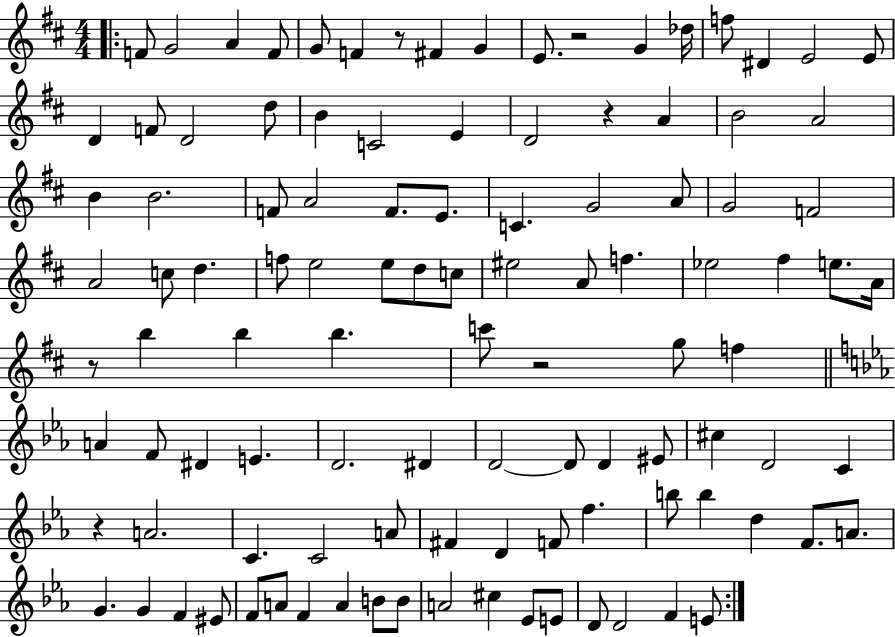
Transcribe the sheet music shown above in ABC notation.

X:1
T:
M:4/4
L:1/8
K:D
|: =F G4 A2 =F | G =F2 z ^F2 G2 | E3/2 z4 G2 _d/2 | =f ^D2 E4 E |
D2 =F D4 d | B2 =C4 E2 | D4 z2 A2 | B4 A4 |
B2 B6 | =F A4 =F3/2 E3/2 | =C3 G4 A | G4 =F4 |
A4 =c d3 | =f e4 e d =c | ^e4 A =f3 | _e4 f2 =e3/2 A/2 |
z b2 b2 b3 | =c' z4 g =f2 ||
K:Eb
=A2 F ^D2 =E3 | D6 ^D2 | D4- D D2 ^E | ^c2 D4 =C2 |
z2 =A6 | C3 C4 =A | ^F2 D2 =F =f3 | =b =b2 d2 F3/2 =A3/2 |
G3 G2 F2 ^E | F =A F2 =A2 =B =B | =A4 ^c2 E =E | D D4 F2 =E :|